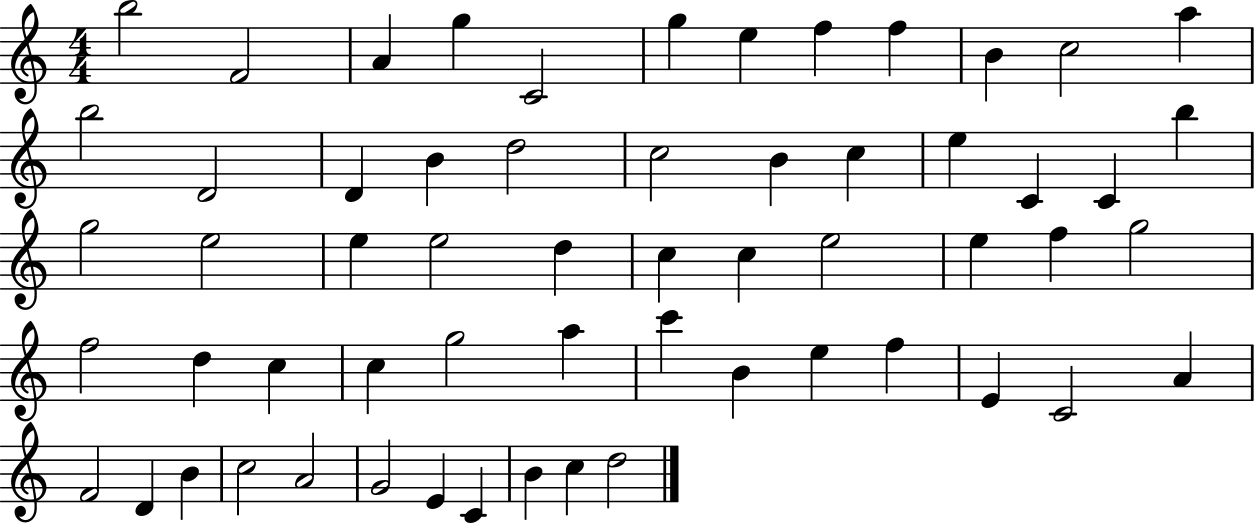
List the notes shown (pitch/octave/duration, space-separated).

B5/h F4/h A4/q G5/q C4/h G5/q E5/q F5/q F5/q B4/q C5/h A5/q B5/h D4/h D4/q B4/q D5/h C5/h B4/q C5/q E5/q C4/q C4/q B5/q G5/h E5/h E5/q E5/h D5/q C5/q C5/q E5/h E5/q F5/q G5/h F5/h D5/q C5/q C5/q G5/h A5/q C6/q B4/q E5/q F5/q E4/q C4/h A4/q F4/h D4/q B4/q C5/h A4/h G4/h E4/q C4/q B4/q C5/q D5/h